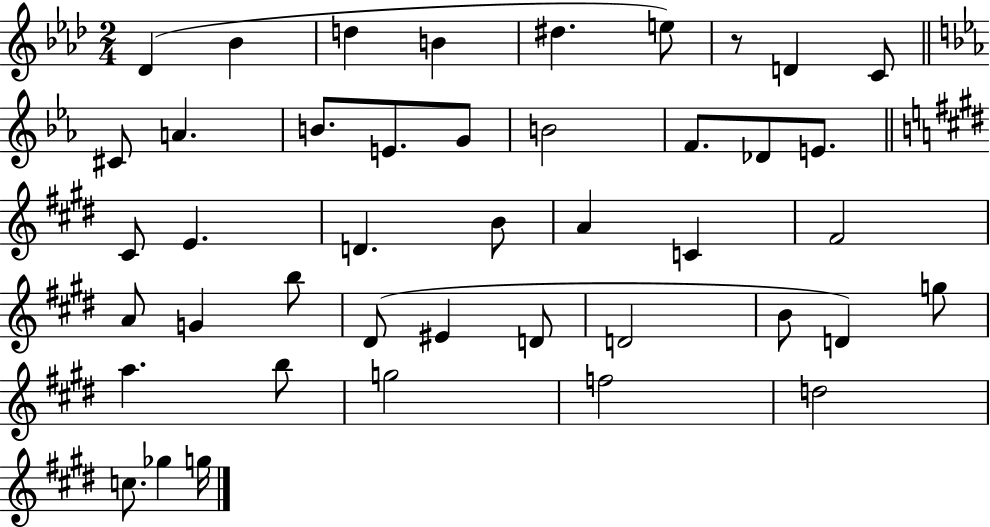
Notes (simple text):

Db4/q Bb4/q D5/q B4/q D#5/q. E5/e R/e D4/q C4/e C#4/e A4/q. B4/e. E4/e. G4/e B4/h F4/e. Db4/e E4/e. C#4/e E4/q. D4/q. B4/e A4/q C4/q F#4/h A4/e G4/q B5/e D#4/e E#4/q D4/e D4/h B4/e D4/q G5/e A5/q. B5/e G5/h F5/h D5/h C5/e. Gb5/q G5/s